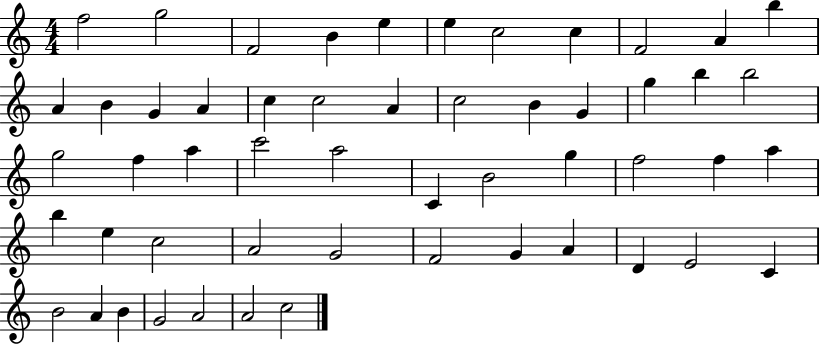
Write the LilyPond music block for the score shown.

{
  \clef treble
  \numericTimeSignature
  \time 4/4
  \key c \major
  f''2 g''2 | f'2 b'4 e''4 | e''4 c''2 c''4 | f'2 a'4 b''4 | \break a'4 b'4 g'4 a'4 | c''4 c''2 a'4 | c''2 b'4 g'4 | g''4 b''4 b''2 | \break g''2 f''4 a''4 | c'''2 a''2 | c'4 b'2 g''4 | f''2 f''4 a''4 | \break b''4 e''4 c''2 | a'2 g'2 | f'2 g'4 a'4 | d'4 e'2 c'4 | \break b'2 a'4 b'4 | g'2 a'2 | a'2 c''2 | \bar "|."
}